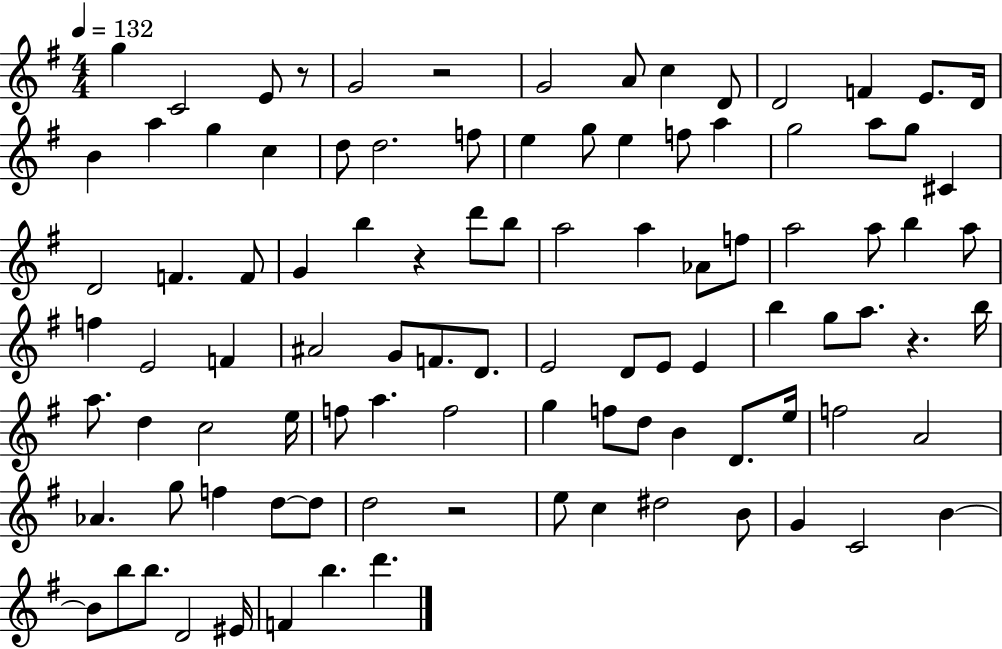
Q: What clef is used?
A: treble